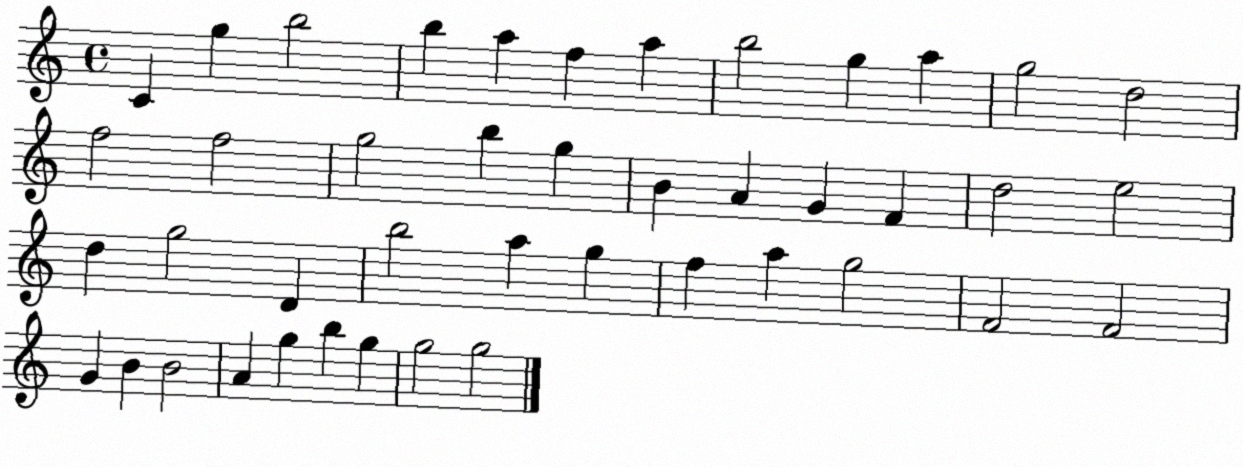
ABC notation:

X:1
T:
M:C
L:1/8
K:C
C2 g2 b4 | b2 a2 f2 a2 | b4 g2 a2 | g4 d4 |
f4 f4 | g4 b2 g2 | B2 A2 G2 F2 | d4 e4 |
d2 g4 D2 | b4 a2 g2 | f2 a2 g4 | F4 F4 |
G2 B2 B4 | A2 g2 b2 g2 | g4 g4 |]